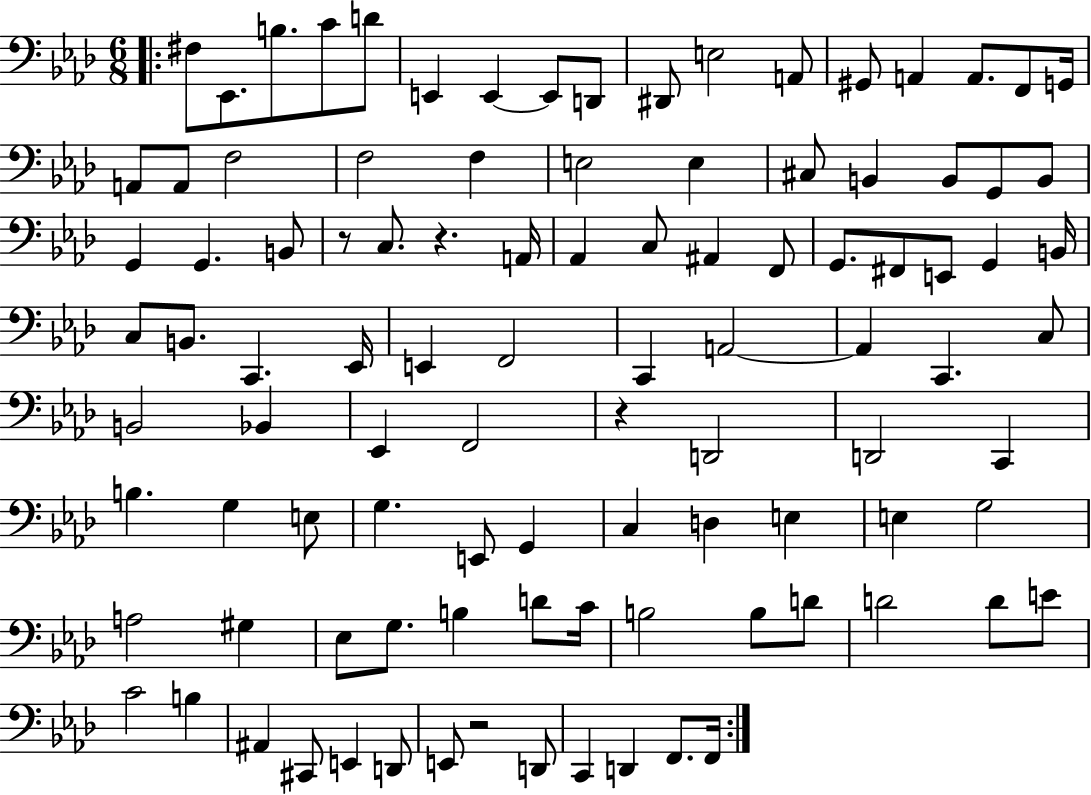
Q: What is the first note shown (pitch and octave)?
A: F#3